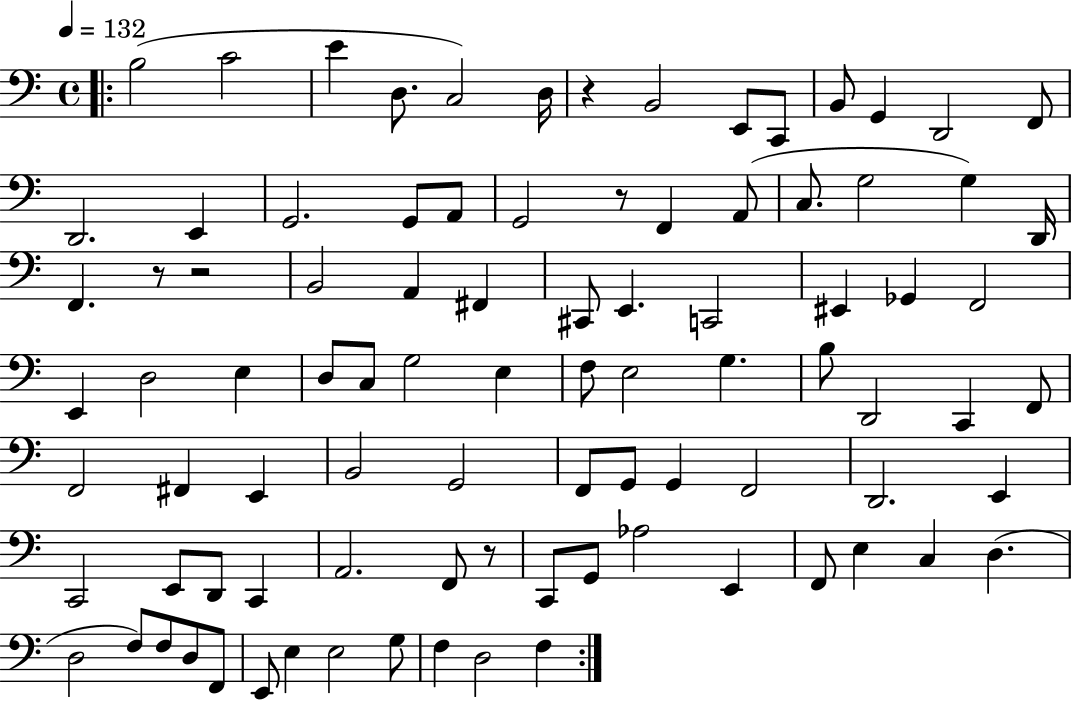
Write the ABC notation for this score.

X:1
T:
M:C
L:1/8
Q:1/4=132
K:C clef=bass
|: (B,4 C4 | E2 D,3/2 C,4) D,/2 | z2 B,,4 E,, C,, | B,, G,,2 D,,4 F,, |
D,,6 E,,2 | G,,6 G,, A,, | G,,4 z F,,2 (A,, | C,3/2 G,4 G,2) D,,/2 |
F,,3 z z4 | B,,4 A,,2 ^F,,2 | ^C,, E,,3 =C,,4 | ^E,,2 _G,,2 F,,4 |
E,,2 D,4 E,2 | D, C, G,4 E,2 | F, E,4 G,3 | B, D,,4 C,,2 F,, |
F,,4 ^F,,2 E,,2 | B,,4 G,,4 | F,, G,, G,,2 F,,4 | D,,6 E,,2 |
C,,4 E,, D,, C,,2 | A,,6 F,, z | C,, G,, _A,4 E,,2 | F,, E,2 C,2 (D,3 |
D,4 F,) F, D, F,, | E,, E,2 E,4 G, | F,2 D,4 F,2 :|